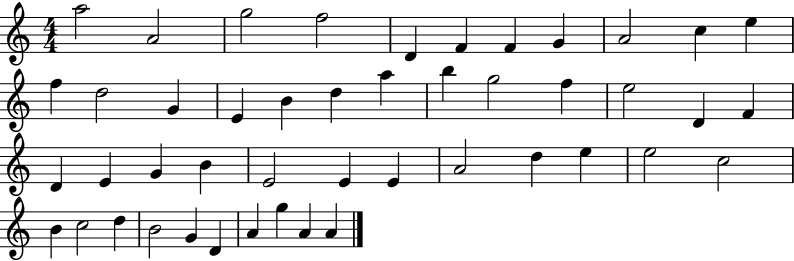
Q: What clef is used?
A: treble